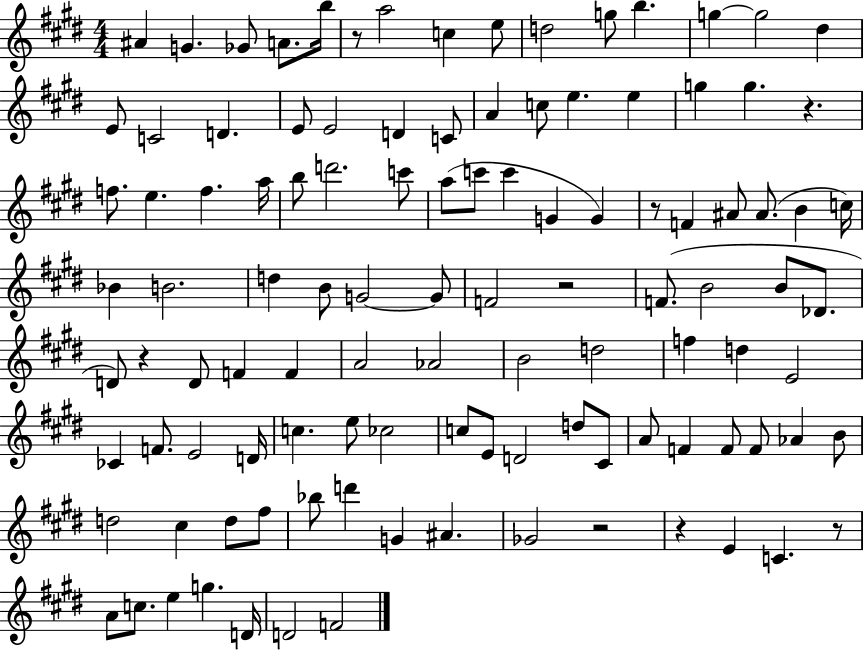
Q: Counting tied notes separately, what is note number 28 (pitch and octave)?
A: F5